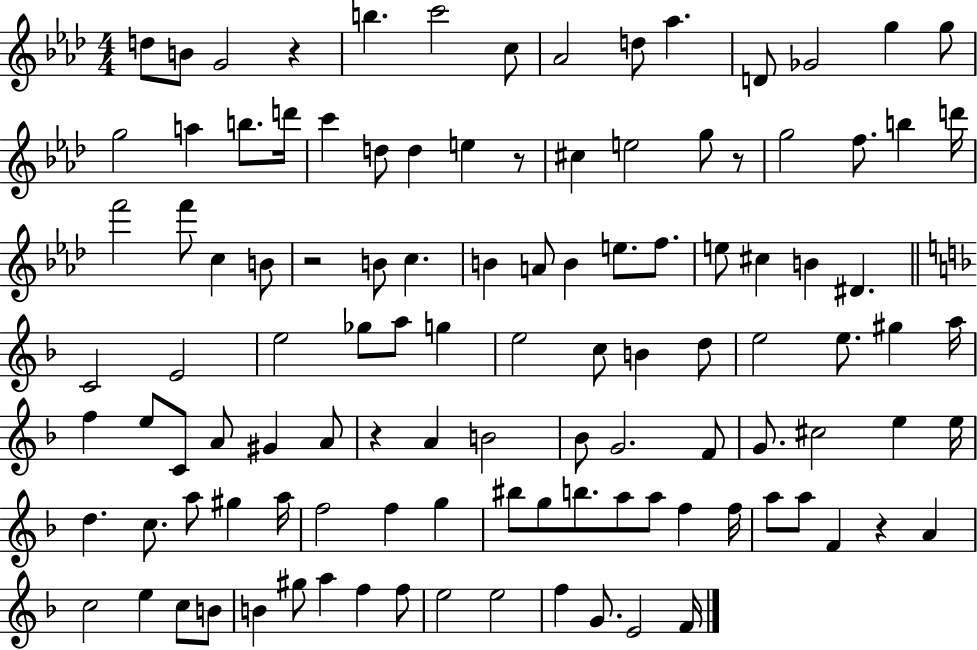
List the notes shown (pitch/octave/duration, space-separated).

D5/e B4/e G4/h R/q B5/q. C6/h C5/e Ab4/h D5/e Ab5/q. D4/e Gb4/h G5/q G5/e G5/h A5/q B5/e. D6/s C6/q D5/e D5/q E5/q R/e C#5/q E5/h G5/e R/e G5/h F5/e. B5/q D6/s F6/h F6/e C5/q B4/e R/h B4/e C5/q. B4/q A4/e B4/q E5/e. F5/e. E5/e C#5/q B4/q D#4/q. C4/h E4/h E5/h Gb5/e A5/e G5/q E5/h C5/e B4/q D5/e E5/h E5/e. G#5/q A5/s F5/q E5/e C4/e A4/e G#4/q A4/e R/q A4/q B4/h Bb4/e G4/h. F4/e G4/e. C#5/h E5/q E5/s D5/q. C5/e. A5/e G#5/q A5/s F5/h F5/q G5/q B#5/e G5/e B5/e. A5/e A5/e F5/q F5/s A5/e A5/e F4/q R/q A4/q C5/h E5/q C5/e B4/e B4/q G#5/e A5/q F5/q F5/e E5/h E5/h F5/q G4/e. E4/h F4/s